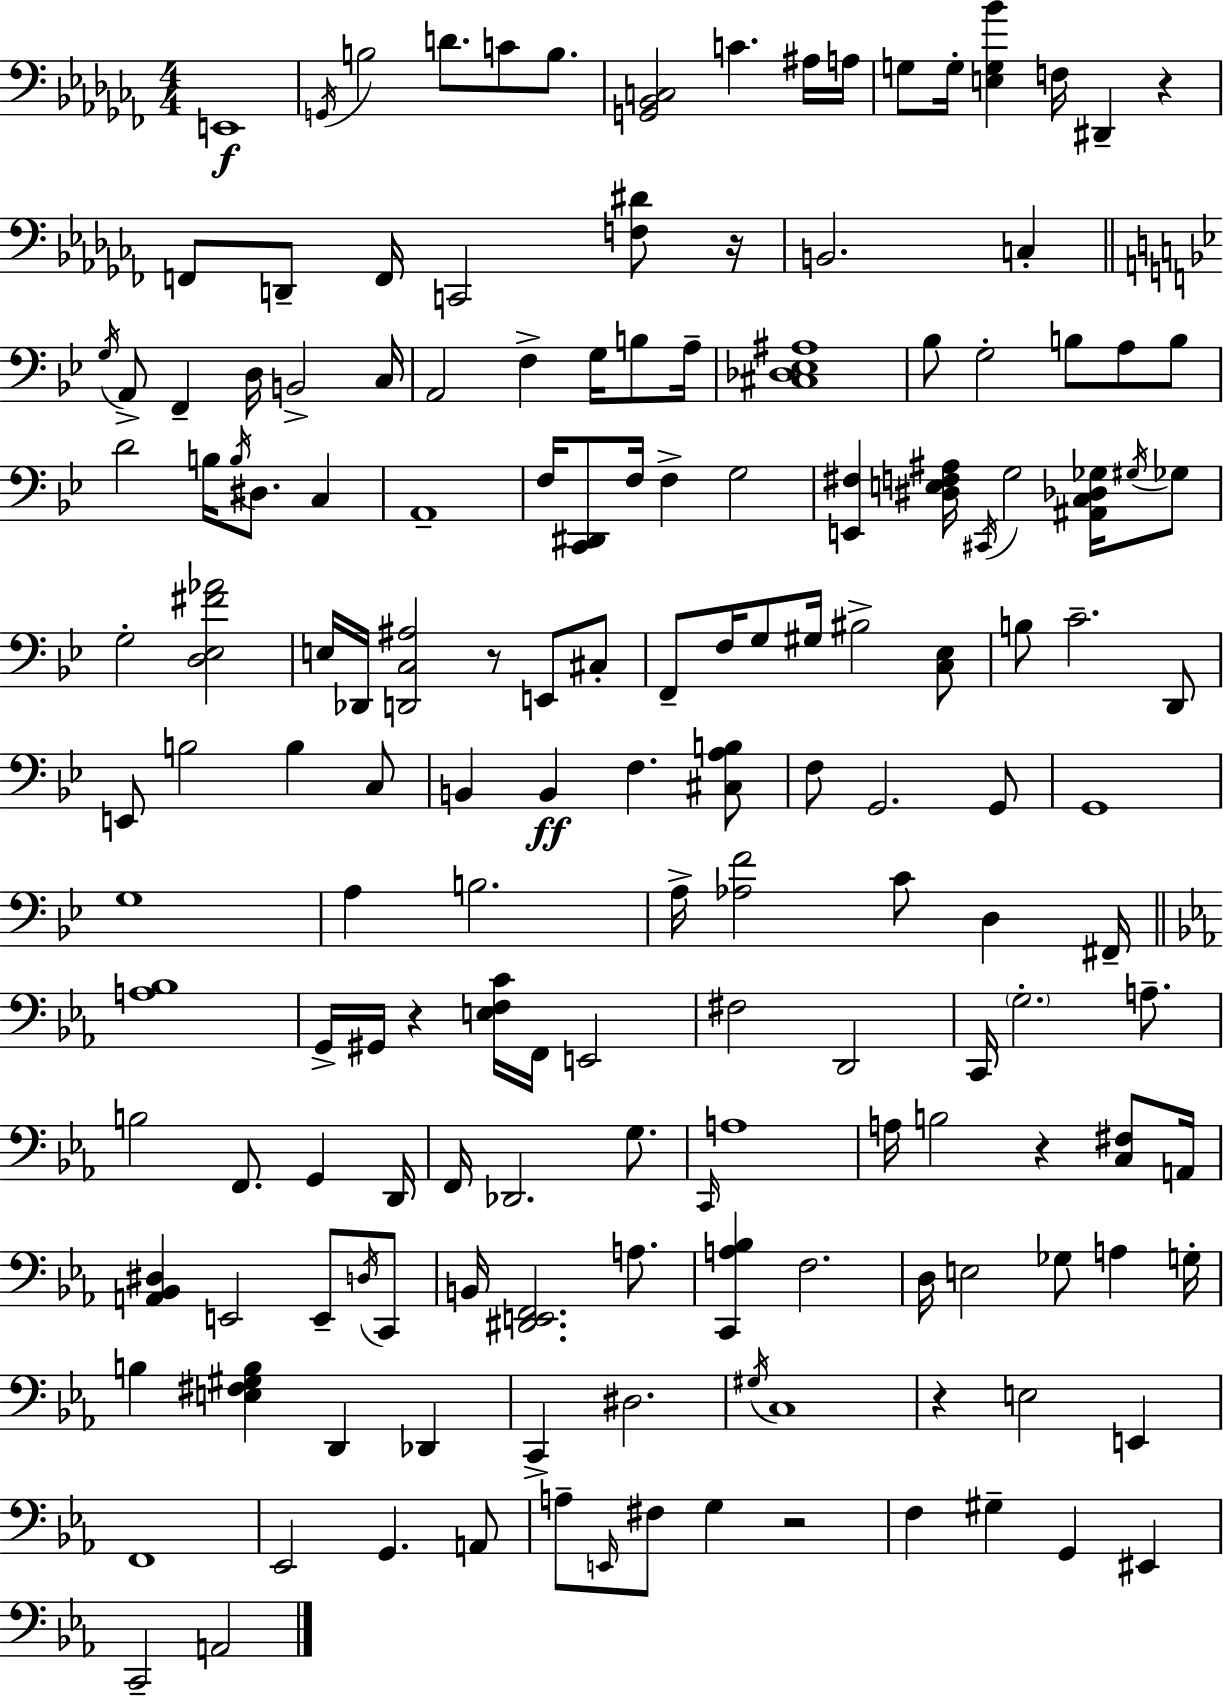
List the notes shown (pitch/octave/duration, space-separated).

E2/w {G2/s} B3/h D4/e. C4/e B3/e. [G2,Bb2,C3]/h C4/q. A#3/s A3/s G3/e G3/s [E3,G3,Bb4]/q F3/s D#2/q R/q F2/e D2/e F2/s C2/h [F3,D#4]/e R/s B2/h. C3/q {G3/s} A2/e F2/q D3/s B2/h C3/s A2/h F3/q G3/s B3/e A3/s [C#3,Db3,Eb3,A#3]/w Bb3/e G3/h B3/e A3/e B3/e D4/h B3/s {B3/s} D#3/e. C3/q A2/w F3/s [C2,D#2]/e F3/s F3/q G3/h [E2,F#3]/q [D#3,E3,F3,A#3]/s {C#2/s} G3/h [A#2,C3,Db3,Gb3]/s {G#3/s} Gb3/e G3/h [D3,Eb3,F#4,Ab4]/h E3/s Db2/s [D2,C3,A#3]/h R/e E2/e C#3/e F2/e F3/s G3/e G#3/s B#3/h [C3,Eb3]/e B3/e C4/h. D2/e E2/e B3/h B3/q C3/e B2/q B2/q F3/q. [C#3,A3,B3]/e F3/e G2/h. G2/e G2/w G3/w A3/q B3/h. A3/s [Ab3,F4]/h C4/e D3/q F#2/s [A3,Bb3]/w G2/s G#2/s R/q [E3,F3,C4]/s F2/s E2/h F#3/h D2/h C2/s G3/h. A3/e. B3/h F2/e. G2/q D2/s F2/s Db2/h. G3/e. {C2/s} A3/w A3/s B3/h R/q [C3,F#3]/e A2/s [A2,Bb2,D#3]/q E2/h E2/e {D3/s} C2/e B2/s [D#2,E2,F2]/h. A3/e. [C2,A3,Bb3]/q F3/h. D3/s E3/h Gb3/e A3/q G3/s B3/q [E3,F#3,G#3,B3]/q D2/q Db2/q C2/q D#3/h. {G#3/s} C3/w R/q E3/h E2/q F2/w Eb2/h G2/q. A2/e A3/e {E2/s} F#3/e G3/q R/h F3/q G#3/q G2/q E#2/q C2/h A2/h